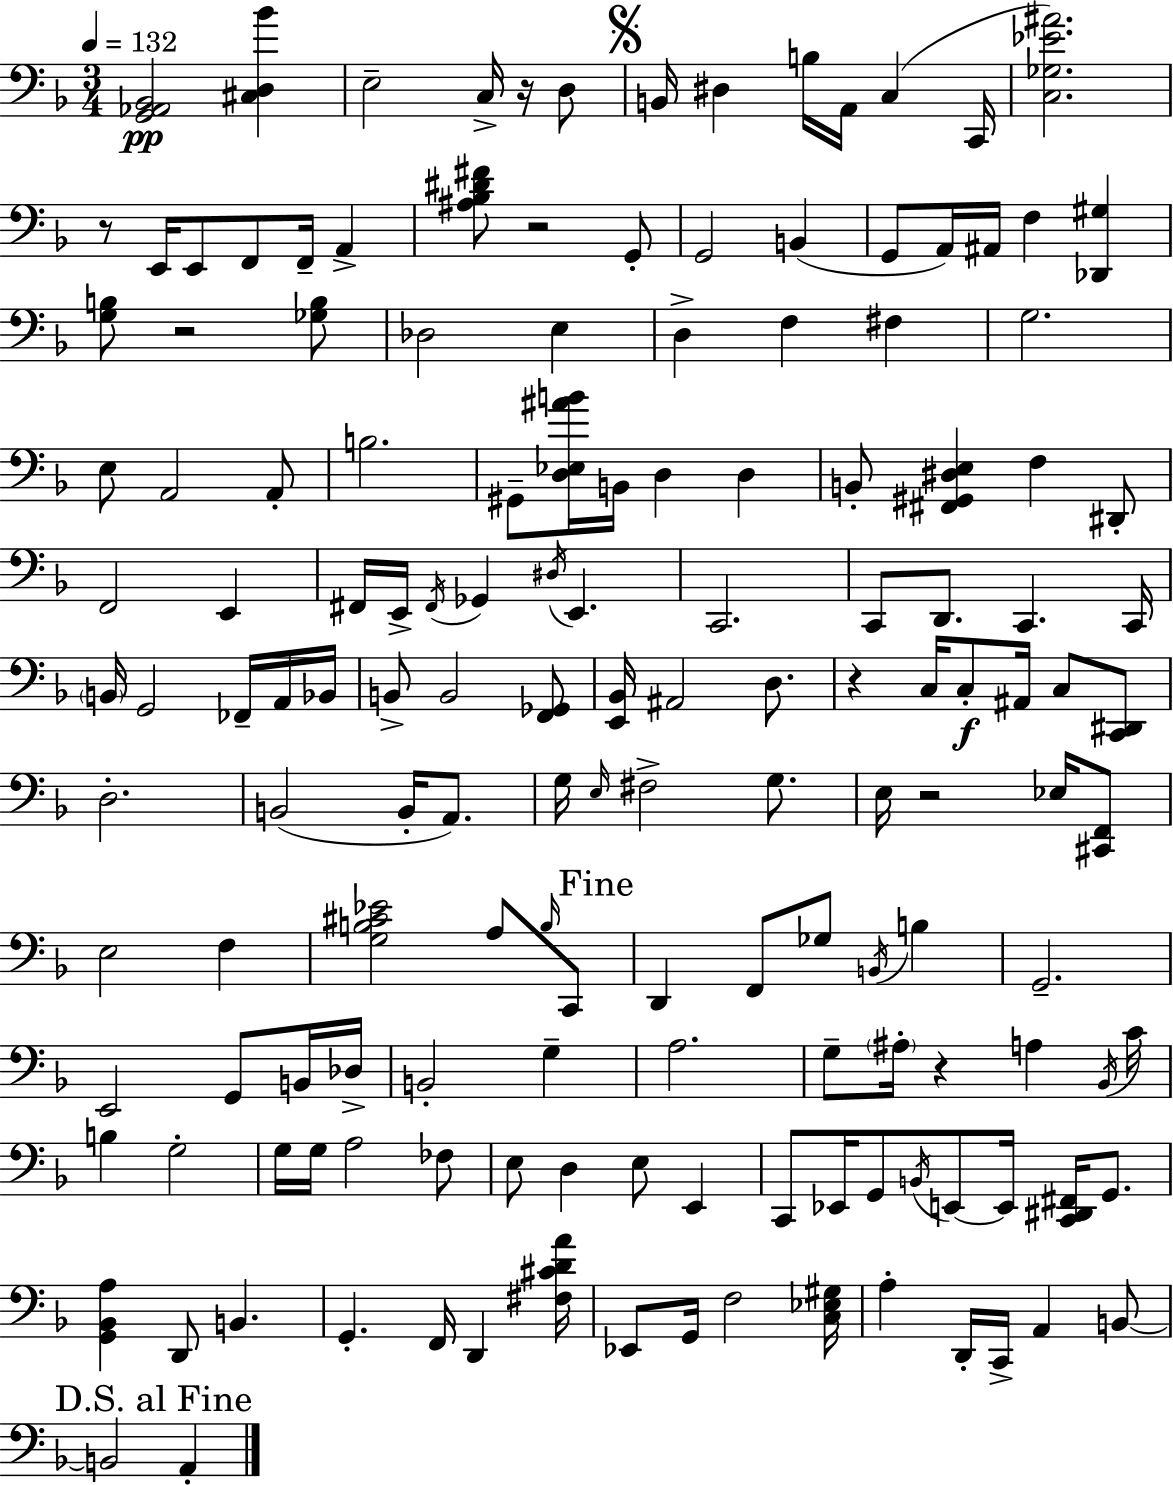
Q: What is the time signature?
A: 3/4